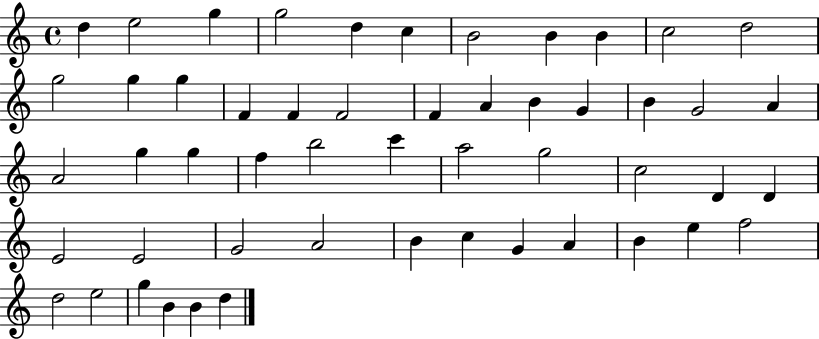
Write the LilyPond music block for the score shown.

{
  \clef treble
  \time 4/4
  \defaultTimeSignature
  \key c \major
  d''4 e''2 g''4 | g''2 d''4 c''4 | b'2 b'4 b'4 | c''2 d''2 | \break g''2 g''4 g''4 | f'4 f'4 f'2 | f'4 a'4 b'4 g'4 | b'4 g'2 a'4 | \break a'2 g''4 g''4 | f''4 b''2 c'''4 | a''2 g''2 | c''2 d'4 d'4 | \break e'2 e'2 | g'2 a'2 | b'4 c''4 g'4 a'4 | b'4 e''4 f''2 | \break d''2 e''2 | g''4 b'4 b'4 d''4 | \bar "|."
}